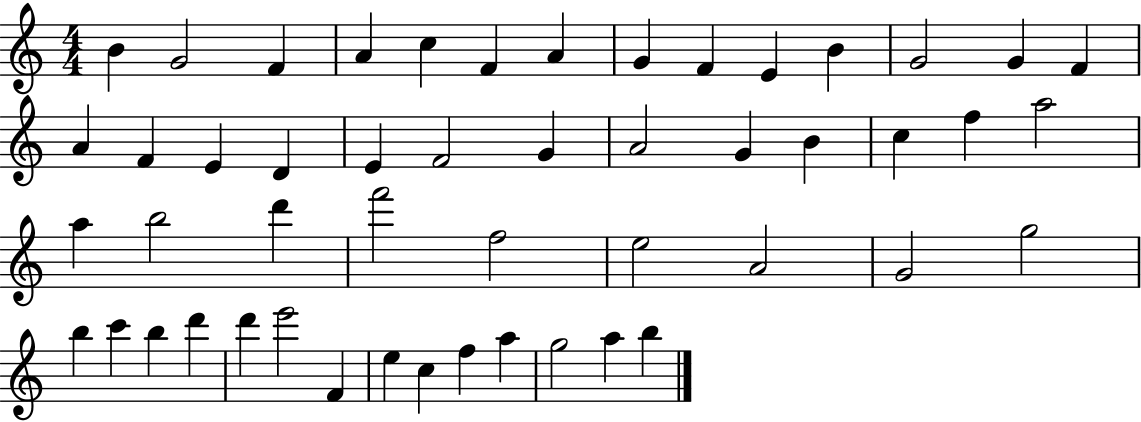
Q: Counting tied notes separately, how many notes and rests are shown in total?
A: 50